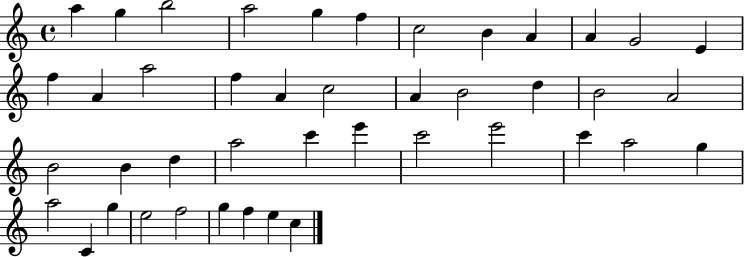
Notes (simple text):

A5/q G5/q B5/h A5/h G5/q F5/q C5/h B4/q A4/q A4/q G4/h E4/q F5/q A4/q A5/h F5/q A4/q C5/h A4/q B4/h D5/q B4/h A4/h B4/h B4/q D5/q A5/h C6/q E6/q C6/h E6/h C6/q A5/h G5/q A5/h C4/q G5/q E5/h F5/h G5/q F5/q E5/q C5/q